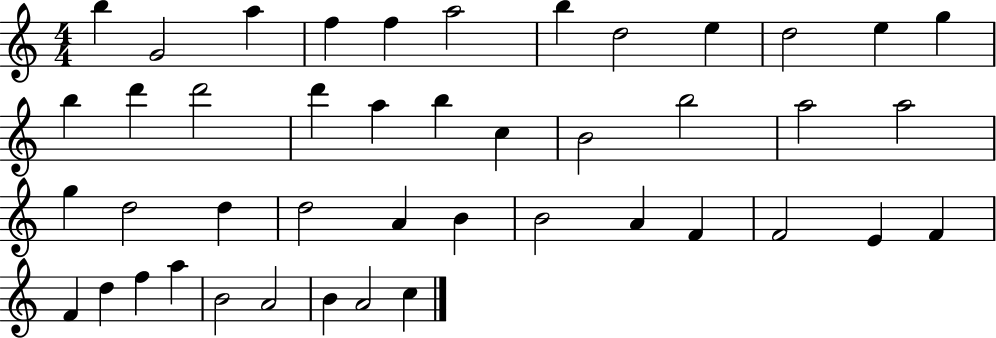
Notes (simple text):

B5/q G4/h A5/q F5/q F5/q A5/h B5/q D5/h E5/q D5/h E5/q G5/q B5/q D6/q D6/h D6/q A5/q B5/q C5/q B4/h B5/h A5/h A5/h G5/q D5/h D5/q D5/h A4/q B4/q B4/h A4/q F4/q F4/h E4/q F4/q F4/q D5/q F5/q A5/q B4/h A4/h B4/q A4/h C5/q